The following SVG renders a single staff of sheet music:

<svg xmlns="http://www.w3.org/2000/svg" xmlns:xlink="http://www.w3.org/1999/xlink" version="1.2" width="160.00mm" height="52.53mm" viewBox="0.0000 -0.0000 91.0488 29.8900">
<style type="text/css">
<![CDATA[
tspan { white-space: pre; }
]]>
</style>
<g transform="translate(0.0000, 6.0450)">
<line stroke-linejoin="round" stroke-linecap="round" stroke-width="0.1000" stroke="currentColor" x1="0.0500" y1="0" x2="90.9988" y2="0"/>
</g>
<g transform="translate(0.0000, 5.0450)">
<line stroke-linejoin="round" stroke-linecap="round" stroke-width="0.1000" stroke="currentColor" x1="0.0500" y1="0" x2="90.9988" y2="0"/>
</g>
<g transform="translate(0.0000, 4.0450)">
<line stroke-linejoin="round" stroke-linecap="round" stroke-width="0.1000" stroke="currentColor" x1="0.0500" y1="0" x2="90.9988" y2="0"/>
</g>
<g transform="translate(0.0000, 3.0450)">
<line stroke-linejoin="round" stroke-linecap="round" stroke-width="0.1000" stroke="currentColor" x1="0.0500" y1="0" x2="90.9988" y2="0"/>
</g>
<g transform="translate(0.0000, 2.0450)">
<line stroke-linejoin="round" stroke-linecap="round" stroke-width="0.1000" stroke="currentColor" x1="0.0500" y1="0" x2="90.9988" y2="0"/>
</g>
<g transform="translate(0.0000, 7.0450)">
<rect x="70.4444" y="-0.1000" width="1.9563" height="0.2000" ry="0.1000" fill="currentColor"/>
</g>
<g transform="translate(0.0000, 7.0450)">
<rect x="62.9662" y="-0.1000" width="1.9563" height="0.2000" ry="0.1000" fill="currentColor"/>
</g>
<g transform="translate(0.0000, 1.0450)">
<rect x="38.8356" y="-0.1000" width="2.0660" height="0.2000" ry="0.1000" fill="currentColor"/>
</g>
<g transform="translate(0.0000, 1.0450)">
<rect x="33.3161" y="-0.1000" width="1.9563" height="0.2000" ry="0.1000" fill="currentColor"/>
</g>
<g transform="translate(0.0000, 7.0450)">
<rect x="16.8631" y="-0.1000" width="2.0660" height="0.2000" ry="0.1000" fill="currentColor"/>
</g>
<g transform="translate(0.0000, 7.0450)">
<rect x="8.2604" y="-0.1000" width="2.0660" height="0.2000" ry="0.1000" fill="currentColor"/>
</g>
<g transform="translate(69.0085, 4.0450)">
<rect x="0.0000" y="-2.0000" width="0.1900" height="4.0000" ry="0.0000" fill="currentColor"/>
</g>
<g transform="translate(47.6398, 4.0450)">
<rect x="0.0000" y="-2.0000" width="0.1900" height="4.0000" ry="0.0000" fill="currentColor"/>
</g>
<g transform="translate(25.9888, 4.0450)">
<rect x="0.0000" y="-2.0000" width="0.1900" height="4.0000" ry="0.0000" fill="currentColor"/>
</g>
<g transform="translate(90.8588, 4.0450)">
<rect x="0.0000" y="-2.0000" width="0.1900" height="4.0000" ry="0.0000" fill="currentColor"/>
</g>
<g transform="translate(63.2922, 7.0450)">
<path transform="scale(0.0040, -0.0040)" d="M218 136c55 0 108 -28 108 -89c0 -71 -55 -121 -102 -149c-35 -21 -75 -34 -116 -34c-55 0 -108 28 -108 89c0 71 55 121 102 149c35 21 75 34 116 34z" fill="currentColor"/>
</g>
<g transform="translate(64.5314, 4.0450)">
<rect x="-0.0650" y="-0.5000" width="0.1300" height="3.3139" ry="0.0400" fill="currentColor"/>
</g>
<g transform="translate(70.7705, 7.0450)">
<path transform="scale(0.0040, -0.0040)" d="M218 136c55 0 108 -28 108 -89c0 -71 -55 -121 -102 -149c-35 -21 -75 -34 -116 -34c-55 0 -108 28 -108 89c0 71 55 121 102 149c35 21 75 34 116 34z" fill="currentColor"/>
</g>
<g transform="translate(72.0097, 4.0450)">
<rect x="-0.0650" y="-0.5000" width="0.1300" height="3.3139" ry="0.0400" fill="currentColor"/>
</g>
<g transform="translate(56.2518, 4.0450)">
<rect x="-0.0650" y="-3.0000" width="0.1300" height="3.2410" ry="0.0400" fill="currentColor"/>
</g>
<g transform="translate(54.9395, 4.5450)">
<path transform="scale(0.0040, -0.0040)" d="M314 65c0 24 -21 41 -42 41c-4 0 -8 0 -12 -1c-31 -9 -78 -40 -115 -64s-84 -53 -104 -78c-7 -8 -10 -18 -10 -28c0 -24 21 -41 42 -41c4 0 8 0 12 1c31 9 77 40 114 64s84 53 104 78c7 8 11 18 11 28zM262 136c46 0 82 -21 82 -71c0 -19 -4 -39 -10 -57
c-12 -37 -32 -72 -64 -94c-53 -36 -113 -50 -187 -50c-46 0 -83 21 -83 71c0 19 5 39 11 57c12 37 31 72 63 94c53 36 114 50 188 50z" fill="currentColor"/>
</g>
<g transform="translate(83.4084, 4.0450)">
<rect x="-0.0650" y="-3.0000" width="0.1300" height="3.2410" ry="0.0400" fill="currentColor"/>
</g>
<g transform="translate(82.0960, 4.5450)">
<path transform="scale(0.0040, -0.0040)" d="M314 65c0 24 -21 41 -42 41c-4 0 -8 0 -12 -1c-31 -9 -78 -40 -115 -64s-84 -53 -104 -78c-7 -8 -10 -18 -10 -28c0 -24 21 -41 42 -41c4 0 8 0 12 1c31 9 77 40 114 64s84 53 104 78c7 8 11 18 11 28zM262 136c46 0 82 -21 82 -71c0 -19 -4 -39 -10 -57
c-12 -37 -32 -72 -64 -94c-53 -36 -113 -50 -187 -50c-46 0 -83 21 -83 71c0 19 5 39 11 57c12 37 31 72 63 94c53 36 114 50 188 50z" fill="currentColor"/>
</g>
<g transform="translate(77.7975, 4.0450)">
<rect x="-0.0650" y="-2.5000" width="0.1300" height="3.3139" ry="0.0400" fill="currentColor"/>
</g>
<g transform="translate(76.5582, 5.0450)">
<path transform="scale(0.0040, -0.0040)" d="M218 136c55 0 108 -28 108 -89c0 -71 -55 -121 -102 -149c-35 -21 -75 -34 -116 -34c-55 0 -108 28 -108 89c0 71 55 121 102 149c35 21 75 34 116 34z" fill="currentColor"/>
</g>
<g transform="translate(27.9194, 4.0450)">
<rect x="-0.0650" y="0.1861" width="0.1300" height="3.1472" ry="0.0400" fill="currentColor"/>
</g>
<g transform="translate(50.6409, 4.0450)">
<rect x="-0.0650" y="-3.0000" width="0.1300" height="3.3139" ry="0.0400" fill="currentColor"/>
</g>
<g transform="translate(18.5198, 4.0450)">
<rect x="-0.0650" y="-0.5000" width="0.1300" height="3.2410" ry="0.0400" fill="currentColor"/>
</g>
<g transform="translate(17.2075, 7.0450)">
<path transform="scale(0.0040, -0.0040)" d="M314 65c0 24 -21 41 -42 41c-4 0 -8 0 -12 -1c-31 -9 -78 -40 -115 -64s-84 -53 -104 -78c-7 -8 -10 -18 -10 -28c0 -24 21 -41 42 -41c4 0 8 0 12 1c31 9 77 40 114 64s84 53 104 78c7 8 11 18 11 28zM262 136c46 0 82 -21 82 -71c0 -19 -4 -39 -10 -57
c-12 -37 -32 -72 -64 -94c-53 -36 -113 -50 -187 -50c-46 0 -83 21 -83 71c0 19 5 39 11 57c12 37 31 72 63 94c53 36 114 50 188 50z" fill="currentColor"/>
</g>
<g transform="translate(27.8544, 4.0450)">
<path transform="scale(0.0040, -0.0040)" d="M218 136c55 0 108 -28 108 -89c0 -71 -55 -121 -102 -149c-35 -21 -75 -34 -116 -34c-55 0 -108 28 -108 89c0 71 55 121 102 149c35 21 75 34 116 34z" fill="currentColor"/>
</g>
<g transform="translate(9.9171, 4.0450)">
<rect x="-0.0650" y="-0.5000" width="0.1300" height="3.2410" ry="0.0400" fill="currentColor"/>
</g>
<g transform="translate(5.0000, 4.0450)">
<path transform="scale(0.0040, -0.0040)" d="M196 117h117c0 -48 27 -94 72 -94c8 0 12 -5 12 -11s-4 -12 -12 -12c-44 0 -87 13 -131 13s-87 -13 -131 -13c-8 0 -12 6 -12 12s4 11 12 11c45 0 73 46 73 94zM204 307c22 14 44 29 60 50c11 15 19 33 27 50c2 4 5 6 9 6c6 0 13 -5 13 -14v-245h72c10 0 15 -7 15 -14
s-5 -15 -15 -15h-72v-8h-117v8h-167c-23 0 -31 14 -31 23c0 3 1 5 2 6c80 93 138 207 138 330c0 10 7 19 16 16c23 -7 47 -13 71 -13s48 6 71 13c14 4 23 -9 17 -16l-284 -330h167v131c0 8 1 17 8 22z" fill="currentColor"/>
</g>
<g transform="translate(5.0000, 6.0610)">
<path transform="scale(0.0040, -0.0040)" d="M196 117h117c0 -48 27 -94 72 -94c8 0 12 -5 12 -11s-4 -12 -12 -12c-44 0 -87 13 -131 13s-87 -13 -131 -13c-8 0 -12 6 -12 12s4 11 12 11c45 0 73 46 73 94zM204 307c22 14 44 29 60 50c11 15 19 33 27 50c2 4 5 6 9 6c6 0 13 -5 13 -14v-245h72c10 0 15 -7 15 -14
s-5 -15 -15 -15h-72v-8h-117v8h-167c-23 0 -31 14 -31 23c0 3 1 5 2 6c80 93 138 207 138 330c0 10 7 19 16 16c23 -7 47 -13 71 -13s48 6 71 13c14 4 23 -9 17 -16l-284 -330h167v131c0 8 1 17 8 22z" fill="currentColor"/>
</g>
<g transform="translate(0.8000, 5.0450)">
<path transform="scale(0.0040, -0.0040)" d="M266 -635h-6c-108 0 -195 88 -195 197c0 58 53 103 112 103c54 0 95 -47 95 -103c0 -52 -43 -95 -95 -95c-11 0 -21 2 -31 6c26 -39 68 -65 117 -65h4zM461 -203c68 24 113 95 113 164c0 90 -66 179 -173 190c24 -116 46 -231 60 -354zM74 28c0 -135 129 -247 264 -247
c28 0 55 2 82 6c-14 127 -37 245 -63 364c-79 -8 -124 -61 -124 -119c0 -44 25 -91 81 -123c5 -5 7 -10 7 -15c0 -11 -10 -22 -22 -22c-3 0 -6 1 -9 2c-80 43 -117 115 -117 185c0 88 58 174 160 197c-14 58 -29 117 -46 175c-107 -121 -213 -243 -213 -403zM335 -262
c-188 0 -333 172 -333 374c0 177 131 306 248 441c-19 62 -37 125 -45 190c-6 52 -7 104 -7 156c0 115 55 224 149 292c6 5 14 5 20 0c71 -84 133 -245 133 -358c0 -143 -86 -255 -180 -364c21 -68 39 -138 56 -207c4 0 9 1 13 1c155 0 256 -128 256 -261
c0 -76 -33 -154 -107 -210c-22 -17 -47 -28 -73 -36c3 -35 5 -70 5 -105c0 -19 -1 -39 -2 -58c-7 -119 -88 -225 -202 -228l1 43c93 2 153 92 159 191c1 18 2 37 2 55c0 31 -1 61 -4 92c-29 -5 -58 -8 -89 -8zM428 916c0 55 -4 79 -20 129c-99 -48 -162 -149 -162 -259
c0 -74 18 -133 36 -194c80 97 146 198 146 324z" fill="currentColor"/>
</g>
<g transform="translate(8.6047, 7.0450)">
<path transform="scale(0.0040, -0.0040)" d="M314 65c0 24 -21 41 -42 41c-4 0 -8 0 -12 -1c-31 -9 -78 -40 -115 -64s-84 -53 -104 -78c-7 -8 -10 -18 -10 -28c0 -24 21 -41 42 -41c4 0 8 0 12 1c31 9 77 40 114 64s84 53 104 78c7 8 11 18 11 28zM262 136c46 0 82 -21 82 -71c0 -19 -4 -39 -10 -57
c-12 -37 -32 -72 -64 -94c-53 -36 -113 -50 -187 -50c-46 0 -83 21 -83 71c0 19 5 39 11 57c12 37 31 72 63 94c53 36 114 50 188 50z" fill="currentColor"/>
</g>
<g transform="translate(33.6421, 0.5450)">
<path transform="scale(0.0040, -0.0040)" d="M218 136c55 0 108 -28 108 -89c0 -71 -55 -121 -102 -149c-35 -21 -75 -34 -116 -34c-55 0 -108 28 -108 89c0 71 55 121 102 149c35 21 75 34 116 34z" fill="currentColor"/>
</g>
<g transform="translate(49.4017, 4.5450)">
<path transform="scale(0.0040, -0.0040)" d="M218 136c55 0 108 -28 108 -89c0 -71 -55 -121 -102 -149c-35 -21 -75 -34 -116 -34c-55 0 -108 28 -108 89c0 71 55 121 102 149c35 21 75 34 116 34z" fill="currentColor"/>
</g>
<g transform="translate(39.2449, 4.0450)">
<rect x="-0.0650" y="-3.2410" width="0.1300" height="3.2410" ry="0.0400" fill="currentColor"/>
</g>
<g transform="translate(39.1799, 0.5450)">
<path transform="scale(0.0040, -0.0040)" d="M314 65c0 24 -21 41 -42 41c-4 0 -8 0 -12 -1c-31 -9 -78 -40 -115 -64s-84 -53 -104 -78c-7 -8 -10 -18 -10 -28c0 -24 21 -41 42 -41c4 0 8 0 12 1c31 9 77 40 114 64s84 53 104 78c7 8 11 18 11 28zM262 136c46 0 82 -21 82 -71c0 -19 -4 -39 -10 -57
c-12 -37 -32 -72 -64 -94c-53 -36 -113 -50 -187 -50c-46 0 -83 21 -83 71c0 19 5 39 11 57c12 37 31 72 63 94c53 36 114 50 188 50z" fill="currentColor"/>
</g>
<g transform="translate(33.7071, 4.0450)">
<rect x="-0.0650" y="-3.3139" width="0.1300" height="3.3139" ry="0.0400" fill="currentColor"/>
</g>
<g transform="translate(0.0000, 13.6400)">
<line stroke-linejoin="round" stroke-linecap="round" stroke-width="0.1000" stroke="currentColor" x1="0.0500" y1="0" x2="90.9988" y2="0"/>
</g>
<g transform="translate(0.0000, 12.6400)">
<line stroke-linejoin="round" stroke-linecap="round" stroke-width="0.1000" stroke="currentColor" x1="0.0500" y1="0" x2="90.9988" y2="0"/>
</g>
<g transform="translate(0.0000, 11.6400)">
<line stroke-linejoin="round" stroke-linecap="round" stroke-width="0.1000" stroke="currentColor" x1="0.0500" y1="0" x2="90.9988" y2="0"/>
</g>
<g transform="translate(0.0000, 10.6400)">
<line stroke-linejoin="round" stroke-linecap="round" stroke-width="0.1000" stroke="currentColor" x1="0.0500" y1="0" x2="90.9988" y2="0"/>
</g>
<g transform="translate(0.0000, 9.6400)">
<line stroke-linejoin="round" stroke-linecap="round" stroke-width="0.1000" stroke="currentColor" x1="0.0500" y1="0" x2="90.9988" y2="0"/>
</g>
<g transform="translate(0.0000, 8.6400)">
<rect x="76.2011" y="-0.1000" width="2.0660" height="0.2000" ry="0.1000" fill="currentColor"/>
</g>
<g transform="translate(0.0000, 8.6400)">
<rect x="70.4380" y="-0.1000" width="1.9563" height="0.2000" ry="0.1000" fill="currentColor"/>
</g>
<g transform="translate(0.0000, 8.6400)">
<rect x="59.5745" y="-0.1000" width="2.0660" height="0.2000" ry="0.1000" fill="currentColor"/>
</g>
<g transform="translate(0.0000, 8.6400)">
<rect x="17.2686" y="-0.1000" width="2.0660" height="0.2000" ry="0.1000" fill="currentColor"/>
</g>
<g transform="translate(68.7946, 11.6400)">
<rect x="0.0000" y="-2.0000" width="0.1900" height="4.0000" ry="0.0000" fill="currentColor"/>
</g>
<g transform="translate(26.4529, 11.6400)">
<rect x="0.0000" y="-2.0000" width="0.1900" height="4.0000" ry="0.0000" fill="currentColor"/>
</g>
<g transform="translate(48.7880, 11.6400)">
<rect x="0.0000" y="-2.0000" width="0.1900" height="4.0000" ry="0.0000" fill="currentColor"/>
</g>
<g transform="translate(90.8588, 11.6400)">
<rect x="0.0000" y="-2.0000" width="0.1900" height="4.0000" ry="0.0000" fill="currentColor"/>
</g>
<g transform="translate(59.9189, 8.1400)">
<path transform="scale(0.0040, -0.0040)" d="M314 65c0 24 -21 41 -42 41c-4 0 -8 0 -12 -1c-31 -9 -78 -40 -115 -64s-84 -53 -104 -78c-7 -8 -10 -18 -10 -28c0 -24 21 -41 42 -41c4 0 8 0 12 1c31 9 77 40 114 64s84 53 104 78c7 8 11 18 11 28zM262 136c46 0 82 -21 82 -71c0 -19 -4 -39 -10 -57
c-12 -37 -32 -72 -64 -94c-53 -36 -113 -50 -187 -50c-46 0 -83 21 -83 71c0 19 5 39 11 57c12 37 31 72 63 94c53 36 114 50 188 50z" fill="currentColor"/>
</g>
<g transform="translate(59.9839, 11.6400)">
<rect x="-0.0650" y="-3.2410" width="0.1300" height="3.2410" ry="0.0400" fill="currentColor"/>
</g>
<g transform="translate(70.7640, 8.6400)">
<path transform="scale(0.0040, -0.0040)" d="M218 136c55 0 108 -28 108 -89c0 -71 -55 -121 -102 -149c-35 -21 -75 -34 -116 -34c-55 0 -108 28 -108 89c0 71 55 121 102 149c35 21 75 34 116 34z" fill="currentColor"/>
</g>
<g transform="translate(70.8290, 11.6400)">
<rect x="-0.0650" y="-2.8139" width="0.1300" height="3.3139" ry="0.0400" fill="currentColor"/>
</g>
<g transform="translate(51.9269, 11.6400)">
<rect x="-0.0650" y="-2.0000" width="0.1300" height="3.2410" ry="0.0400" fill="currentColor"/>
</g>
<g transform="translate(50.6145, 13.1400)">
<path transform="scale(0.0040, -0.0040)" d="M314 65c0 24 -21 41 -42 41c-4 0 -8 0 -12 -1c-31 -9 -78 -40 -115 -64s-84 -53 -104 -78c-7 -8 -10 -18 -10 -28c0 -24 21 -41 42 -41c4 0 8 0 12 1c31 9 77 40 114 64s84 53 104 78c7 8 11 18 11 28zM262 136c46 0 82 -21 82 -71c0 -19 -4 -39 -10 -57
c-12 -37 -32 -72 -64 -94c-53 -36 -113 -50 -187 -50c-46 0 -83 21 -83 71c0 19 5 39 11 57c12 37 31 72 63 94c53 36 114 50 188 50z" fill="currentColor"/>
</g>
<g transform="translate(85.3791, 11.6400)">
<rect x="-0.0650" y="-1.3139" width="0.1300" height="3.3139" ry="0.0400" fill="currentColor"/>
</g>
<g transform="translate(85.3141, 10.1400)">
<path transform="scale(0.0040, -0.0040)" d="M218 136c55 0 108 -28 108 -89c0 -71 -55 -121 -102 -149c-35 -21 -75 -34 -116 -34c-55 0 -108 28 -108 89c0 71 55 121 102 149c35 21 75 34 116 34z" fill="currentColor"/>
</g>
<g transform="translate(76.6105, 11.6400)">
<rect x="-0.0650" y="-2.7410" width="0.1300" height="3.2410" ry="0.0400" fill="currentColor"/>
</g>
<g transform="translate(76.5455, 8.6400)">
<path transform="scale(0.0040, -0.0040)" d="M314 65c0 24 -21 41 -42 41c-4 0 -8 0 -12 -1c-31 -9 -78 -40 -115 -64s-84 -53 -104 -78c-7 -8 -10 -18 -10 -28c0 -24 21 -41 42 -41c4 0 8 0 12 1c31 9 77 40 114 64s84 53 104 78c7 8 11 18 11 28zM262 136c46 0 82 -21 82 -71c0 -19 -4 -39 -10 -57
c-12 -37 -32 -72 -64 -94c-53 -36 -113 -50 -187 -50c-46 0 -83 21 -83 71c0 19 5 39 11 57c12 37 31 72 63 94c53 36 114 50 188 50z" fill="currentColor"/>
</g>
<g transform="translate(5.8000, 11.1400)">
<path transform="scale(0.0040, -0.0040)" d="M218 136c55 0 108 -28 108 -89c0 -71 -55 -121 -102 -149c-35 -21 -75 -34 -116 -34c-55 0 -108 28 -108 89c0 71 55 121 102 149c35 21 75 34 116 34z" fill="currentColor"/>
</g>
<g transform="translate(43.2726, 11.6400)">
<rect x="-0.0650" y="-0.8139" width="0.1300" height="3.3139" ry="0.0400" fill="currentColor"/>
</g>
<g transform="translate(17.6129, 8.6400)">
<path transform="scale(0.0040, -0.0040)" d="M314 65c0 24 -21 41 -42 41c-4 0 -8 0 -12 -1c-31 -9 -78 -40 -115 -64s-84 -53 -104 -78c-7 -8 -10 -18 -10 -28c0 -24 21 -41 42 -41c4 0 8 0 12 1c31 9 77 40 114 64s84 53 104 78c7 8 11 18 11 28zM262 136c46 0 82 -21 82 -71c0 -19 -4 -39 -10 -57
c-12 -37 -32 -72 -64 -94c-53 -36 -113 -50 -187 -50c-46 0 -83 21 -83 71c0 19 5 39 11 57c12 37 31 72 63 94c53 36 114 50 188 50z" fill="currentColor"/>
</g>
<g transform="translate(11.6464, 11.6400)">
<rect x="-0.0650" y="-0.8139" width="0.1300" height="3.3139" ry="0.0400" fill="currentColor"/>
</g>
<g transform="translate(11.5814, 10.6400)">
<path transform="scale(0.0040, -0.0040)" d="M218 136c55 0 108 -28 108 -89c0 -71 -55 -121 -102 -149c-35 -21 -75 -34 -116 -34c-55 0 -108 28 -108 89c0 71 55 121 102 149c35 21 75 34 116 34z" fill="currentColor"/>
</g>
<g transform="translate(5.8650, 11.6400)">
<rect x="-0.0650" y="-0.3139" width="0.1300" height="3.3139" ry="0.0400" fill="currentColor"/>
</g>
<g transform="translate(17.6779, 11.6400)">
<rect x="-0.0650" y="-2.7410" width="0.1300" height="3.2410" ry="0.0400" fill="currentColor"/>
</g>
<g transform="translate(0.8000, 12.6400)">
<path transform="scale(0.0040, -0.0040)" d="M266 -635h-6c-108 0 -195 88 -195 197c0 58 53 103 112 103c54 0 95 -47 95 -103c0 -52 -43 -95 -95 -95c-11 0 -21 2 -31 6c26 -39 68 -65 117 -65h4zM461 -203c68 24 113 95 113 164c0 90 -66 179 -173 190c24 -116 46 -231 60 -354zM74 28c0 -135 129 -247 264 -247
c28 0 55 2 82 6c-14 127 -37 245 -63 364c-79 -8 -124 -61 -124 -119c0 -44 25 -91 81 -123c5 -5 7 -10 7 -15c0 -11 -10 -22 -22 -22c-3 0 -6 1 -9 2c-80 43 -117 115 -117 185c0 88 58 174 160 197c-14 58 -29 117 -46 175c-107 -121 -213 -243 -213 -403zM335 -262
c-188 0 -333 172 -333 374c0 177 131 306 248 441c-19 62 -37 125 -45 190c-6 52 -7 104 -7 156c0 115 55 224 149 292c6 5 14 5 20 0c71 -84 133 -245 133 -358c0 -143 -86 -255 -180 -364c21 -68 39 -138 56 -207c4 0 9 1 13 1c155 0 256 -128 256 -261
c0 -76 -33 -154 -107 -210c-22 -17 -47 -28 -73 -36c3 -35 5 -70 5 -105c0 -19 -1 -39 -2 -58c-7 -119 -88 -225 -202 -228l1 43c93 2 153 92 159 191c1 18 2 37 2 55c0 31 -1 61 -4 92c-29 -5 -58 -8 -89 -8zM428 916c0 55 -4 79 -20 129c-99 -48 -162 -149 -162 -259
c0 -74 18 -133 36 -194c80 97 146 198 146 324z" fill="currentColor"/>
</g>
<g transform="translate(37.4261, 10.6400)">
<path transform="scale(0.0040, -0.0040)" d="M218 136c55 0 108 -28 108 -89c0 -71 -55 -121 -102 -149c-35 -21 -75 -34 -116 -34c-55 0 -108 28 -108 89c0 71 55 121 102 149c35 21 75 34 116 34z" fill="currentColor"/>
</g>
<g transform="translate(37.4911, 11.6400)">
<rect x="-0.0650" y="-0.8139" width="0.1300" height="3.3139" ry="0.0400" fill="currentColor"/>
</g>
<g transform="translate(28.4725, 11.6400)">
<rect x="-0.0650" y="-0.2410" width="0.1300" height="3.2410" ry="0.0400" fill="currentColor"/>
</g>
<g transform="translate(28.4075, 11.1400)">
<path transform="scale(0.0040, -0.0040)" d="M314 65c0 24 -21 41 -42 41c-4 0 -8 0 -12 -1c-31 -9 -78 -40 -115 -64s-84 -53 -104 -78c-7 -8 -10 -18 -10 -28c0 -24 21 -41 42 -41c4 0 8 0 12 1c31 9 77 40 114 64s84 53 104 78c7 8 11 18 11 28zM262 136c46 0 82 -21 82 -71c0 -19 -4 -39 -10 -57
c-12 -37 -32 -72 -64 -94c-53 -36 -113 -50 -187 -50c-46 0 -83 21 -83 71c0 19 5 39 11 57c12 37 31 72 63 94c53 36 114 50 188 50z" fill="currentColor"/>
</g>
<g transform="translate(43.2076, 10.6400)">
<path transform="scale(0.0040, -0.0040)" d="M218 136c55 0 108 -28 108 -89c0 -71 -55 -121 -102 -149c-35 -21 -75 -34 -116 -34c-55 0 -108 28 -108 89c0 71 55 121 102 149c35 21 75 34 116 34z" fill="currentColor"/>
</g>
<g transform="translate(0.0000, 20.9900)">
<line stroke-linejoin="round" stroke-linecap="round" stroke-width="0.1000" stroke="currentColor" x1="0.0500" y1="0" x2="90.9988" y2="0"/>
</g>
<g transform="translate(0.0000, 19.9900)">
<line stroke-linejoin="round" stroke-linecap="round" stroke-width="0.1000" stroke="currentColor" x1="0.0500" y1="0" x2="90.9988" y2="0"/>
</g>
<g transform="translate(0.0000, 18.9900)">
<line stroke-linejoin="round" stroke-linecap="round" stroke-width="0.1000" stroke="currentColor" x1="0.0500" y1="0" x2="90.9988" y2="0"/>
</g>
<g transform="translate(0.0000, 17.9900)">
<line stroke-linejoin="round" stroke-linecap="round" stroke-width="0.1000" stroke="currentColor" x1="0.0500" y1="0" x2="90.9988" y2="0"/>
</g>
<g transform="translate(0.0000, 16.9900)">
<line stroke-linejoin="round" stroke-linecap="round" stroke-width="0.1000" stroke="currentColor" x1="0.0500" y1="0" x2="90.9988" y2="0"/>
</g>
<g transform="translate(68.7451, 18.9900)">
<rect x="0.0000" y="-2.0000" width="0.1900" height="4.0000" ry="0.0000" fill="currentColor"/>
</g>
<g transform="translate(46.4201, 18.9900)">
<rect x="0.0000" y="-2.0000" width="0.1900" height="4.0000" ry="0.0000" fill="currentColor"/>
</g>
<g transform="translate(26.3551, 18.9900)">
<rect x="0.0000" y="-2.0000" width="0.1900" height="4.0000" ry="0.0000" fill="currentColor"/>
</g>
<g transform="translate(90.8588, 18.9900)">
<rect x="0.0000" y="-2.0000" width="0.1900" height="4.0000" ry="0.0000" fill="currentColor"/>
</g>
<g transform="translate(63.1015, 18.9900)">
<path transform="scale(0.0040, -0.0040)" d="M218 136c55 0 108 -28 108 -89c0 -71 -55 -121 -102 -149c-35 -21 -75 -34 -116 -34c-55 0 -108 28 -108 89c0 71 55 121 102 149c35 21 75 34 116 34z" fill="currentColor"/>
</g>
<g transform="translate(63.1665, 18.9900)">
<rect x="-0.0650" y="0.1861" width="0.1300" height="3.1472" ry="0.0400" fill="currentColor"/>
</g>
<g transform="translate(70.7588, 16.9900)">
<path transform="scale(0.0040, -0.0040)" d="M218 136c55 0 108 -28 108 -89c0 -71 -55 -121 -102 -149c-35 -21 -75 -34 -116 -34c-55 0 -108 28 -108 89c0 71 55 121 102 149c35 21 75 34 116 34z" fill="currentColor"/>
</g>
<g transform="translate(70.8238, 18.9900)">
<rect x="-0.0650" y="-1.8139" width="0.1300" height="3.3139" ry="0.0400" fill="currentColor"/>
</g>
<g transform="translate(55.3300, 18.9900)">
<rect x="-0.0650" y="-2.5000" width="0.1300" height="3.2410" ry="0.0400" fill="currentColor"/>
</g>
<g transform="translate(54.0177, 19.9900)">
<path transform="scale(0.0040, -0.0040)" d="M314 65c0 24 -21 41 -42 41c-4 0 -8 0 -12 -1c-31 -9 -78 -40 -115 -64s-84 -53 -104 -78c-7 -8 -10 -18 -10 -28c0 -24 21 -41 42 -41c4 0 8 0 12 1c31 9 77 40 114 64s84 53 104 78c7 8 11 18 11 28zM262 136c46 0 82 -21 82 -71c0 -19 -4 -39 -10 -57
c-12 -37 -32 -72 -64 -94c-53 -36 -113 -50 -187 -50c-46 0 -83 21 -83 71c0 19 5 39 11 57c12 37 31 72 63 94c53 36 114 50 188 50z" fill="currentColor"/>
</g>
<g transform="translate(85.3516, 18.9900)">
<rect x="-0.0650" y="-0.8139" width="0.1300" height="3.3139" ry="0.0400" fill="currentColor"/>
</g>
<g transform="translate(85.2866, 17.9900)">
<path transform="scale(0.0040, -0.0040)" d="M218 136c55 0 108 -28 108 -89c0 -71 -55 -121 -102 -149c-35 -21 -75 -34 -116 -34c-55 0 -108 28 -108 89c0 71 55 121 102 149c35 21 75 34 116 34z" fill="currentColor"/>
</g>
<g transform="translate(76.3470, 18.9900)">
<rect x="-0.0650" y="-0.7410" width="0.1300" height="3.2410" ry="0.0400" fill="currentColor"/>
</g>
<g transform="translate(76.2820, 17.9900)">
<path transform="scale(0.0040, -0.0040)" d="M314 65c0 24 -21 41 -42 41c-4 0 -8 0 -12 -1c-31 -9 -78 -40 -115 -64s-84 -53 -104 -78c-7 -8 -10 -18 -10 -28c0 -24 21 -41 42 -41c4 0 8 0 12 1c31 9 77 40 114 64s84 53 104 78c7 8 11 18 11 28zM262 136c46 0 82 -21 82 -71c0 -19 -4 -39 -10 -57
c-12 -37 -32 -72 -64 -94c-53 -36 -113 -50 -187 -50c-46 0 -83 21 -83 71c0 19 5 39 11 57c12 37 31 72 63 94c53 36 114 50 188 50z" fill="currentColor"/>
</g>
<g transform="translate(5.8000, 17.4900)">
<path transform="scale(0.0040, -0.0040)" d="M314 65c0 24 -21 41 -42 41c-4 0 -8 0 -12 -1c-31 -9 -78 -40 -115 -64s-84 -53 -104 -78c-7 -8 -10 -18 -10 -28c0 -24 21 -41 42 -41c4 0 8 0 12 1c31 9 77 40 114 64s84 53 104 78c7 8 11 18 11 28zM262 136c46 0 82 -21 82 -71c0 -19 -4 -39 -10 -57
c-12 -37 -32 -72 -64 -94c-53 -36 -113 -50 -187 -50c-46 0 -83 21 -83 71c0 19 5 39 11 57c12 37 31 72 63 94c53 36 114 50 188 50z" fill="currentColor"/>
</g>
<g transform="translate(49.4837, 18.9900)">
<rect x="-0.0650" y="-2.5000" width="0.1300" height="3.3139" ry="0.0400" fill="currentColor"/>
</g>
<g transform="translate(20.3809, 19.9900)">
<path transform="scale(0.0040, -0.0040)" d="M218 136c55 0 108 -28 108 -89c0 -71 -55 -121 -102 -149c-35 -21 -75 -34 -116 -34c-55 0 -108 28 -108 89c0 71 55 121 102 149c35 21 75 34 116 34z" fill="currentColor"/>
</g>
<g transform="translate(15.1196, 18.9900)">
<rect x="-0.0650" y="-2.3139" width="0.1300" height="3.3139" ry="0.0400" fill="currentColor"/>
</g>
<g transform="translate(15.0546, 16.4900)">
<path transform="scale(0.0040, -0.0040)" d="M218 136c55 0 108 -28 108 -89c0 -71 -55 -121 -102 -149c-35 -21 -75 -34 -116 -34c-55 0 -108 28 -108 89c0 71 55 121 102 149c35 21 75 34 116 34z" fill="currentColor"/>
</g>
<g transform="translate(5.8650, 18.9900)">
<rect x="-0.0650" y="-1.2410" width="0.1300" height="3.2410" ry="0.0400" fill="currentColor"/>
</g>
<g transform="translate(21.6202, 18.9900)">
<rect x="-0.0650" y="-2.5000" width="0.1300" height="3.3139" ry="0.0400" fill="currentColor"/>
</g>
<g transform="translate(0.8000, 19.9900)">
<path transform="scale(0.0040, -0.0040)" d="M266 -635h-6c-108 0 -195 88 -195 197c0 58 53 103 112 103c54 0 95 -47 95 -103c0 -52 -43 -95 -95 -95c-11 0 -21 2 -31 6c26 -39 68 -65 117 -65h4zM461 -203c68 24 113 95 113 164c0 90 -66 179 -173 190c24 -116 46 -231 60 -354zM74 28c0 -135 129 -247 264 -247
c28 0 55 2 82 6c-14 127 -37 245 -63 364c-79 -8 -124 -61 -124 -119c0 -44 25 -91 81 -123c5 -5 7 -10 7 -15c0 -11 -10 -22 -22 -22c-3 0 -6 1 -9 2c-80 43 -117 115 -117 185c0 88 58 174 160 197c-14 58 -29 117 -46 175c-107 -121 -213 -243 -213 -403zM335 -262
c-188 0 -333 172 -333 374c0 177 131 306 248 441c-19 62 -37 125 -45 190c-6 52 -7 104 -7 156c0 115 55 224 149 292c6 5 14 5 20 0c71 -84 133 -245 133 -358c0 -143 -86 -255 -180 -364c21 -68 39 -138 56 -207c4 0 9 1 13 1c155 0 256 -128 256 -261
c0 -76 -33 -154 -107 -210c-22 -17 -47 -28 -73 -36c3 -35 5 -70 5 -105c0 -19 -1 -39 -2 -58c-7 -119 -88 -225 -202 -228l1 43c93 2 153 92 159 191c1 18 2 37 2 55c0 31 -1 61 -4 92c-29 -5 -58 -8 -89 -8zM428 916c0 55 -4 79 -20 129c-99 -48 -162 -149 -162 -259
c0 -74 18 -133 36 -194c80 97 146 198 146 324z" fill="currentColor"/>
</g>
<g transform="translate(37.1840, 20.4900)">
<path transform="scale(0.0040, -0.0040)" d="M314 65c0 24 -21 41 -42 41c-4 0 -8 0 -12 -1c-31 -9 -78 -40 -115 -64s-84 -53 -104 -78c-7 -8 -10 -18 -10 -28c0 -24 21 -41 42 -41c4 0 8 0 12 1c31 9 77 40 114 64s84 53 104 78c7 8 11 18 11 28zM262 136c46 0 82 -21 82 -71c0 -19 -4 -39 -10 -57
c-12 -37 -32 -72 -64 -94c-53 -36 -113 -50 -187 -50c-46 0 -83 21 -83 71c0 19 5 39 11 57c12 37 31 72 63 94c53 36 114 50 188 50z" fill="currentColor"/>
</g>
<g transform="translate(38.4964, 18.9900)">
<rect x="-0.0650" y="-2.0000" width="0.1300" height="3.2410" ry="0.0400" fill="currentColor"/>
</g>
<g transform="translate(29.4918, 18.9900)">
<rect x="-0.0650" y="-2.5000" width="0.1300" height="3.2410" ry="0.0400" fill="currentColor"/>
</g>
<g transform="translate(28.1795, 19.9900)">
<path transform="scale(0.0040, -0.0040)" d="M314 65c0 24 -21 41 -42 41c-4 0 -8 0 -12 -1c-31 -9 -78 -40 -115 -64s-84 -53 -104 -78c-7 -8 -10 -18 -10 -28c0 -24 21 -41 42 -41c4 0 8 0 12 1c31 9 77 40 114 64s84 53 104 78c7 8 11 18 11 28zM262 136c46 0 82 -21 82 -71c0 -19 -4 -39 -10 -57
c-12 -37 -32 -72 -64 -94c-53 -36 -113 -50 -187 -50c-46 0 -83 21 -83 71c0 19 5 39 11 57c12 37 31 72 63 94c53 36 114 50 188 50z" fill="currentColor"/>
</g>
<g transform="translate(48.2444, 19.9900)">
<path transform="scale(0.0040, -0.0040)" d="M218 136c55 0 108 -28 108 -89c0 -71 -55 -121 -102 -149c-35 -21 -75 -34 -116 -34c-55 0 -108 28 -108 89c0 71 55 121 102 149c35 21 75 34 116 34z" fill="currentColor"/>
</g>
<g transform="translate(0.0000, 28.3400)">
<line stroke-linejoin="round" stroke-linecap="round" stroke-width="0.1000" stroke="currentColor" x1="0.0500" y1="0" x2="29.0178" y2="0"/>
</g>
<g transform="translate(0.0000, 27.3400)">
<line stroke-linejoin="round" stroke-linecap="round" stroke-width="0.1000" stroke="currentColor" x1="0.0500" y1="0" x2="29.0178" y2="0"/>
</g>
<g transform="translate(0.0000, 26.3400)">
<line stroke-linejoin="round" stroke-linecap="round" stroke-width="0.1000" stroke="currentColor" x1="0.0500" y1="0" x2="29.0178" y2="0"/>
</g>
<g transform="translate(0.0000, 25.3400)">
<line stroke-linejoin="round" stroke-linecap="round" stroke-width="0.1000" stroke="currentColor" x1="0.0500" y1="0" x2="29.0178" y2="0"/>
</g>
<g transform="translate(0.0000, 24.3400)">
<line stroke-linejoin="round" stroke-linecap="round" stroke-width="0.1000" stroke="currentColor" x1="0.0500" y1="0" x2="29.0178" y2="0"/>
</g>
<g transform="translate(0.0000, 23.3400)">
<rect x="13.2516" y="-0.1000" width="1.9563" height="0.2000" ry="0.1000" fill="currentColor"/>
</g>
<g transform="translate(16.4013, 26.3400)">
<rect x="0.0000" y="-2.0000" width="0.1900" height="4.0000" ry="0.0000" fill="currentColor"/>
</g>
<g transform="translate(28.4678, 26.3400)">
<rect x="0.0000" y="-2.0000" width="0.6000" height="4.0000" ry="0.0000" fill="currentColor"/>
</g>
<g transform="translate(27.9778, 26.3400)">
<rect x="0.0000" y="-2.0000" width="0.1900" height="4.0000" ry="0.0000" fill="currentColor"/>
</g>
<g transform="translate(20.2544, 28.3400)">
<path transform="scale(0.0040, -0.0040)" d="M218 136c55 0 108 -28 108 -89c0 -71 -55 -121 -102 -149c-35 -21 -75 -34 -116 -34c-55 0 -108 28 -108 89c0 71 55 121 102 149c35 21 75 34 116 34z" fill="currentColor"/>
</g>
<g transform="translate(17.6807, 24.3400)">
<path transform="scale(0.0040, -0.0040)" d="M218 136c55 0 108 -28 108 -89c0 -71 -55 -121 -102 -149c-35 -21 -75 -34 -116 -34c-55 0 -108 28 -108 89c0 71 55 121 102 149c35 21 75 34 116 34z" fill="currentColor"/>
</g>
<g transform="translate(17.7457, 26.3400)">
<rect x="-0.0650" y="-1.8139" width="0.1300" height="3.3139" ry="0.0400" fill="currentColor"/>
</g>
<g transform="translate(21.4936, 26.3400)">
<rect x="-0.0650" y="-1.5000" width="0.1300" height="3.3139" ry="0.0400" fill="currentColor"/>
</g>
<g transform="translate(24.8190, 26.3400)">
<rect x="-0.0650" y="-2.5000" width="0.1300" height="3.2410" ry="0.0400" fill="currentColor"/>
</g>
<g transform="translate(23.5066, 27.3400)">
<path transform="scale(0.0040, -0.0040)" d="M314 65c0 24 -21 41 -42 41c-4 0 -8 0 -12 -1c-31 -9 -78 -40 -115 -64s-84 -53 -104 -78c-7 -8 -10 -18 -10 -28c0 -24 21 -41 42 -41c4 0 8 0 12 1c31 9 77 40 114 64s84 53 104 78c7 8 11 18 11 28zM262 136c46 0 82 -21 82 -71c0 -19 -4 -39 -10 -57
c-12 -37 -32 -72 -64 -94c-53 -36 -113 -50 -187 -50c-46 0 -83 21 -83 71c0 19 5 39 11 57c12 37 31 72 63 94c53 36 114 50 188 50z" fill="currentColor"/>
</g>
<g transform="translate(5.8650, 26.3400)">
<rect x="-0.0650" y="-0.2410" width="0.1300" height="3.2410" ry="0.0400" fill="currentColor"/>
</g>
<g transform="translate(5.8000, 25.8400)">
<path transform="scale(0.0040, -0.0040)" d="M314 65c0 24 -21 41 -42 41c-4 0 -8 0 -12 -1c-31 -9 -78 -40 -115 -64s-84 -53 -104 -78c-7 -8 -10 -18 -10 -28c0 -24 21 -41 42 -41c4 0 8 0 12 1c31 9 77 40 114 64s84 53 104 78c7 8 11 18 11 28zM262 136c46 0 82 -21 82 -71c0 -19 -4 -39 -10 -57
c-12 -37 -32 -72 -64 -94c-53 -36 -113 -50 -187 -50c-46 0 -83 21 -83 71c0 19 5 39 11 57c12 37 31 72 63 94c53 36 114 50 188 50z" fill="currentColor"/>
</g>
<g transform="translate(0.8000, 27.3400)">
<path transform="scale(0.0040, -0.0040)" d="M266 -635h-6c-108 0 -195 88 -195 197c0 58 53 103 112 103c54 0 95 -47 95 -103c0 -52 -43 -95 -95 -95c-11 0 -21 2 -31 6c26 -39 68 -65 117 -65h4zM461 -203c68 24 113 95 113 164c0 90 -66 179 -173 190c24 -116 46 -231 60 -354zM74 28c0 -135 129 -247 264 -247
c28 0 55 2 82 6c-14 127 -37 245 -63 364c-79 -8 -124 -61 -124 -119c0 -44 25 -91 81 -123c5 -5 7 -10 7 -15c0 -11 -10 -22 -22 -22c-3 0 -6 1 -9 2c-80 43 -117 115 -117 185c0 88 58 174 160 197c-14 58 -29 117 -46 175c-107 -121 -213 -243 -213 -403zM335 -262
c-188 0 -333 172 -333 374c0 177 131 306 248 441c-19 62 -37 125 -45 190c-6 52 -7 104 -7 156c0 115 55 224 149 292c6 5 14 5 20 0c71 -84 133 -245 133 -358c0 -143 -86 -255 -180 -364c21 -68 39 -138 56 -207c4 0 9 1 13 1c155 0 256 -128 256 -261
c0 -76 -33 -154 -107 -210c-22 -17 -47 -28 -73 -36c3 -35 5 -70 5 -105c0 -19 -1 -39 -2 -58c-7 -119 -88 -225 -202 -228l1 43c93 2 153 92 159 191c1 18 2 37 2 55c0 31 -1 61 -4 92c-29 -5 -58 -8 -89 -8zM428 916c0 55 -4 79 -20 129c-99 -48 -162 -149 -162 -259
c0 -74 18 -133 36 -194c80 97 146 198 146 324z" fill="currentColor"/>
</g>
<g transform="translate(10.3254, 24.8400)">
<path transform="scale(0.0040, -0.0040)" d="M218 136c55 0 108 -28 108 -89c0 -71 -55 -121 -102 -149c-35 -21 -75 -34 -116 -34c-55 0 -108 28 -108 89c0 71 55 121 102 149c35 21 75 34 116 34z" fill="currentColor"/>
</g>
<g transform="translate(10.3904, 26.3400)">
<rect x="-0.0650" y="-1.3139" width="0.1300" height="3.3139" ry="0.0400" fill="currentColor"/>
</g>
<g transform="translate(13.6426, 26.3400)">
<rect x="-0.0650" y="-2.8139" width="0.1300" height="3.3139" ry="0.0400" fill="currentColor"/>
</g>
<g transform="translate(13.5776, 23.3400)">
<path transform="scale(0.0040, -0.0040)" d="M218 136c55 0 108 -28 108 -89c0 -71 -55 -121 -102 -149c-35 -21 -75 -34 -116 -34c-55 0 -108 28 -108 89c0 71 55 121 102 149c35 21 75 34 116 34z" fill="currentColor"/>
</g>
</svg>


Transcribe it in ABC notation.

X:1
T:
M:4/4
L:1/8
K:C
C4 C4 | B2 b2 b4 | A2 A4 C2 | C2 G2 A4 |
c2 d2 a4 | c4 d2 d2 | F4 b4 | a2 a4 e2 |
e4 g2 G2 | G4 F4 | G2 G4 B2 | f2 d4 d2 |
c4 e2 a2 | f2 E2 G4 |]